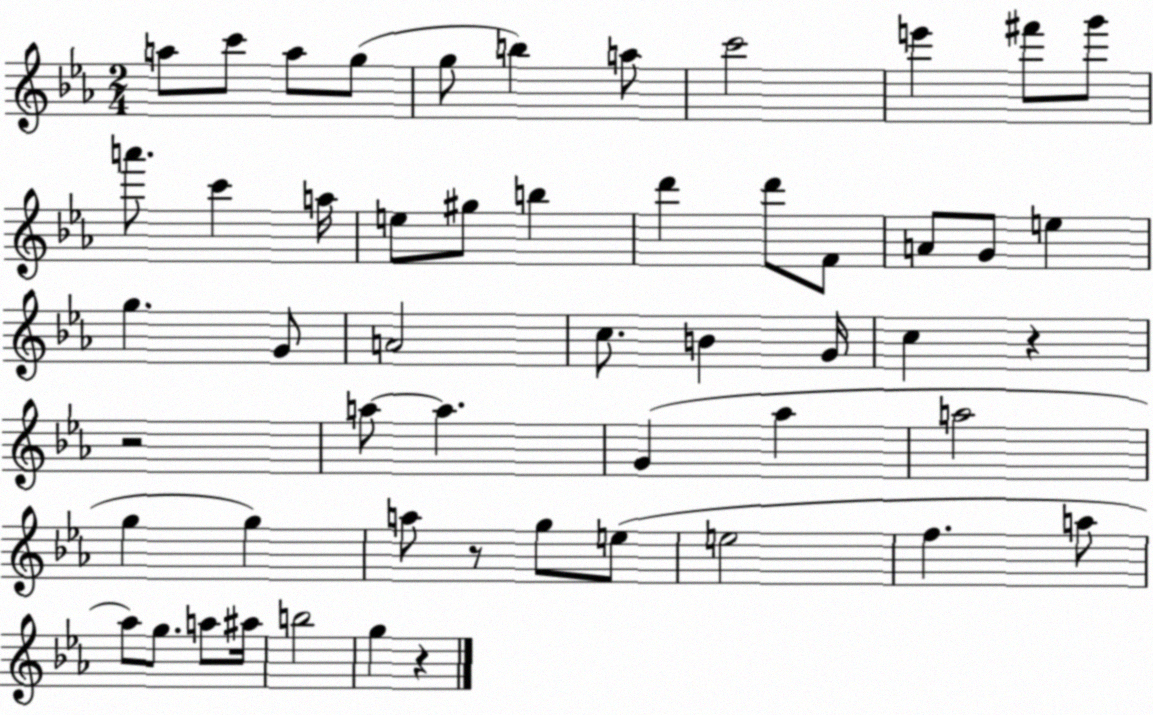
X:1
T:
M:2/4
L:1/8
K:Eb
=a c' =a (g | g =b2) =a | c'4 | =e'2 ^f' g' |
=a'3/2 c'2 =a/2 | =e ^g =b2 | d'2 d' F | =A G =e2 |
g3 G | =A4 | c3/2 =B2 G/2 | c2 z2 |
z4 | =a- =a3 | (G2 a2 | =a4 |
g2 g2) | =a z g (=e | =e4 | f3 =a |
a) g3/2 =a ^a/2 | =b4 | g2 z2 |]